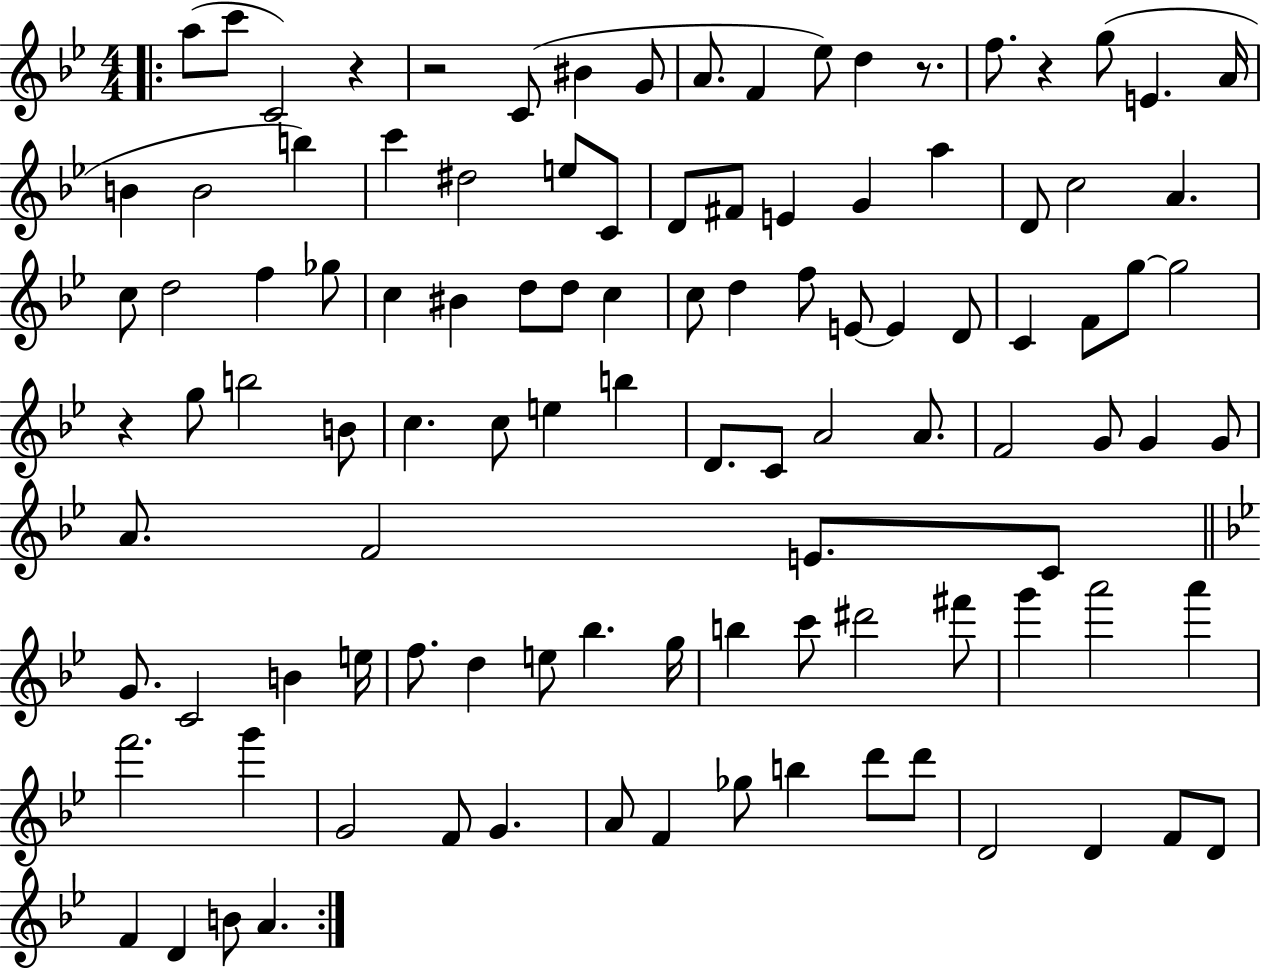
X:1
T:
M:4/4
L:1/8
K:Bb
|: (a c' C4) z2 | z4 (C ^B2 G | A3/2 F2 e) d2 z3/2 | f3/2 z2 (g =E3 A/2 |
=B2 =B4 =b2) | c'2 ^d4 =e C | D ^F =E2 G2 a2 | D c4 A3 |
c d4 f2 _g | c2 ^B2 d d c2 | c d2 f =E- =E2 D | C2 F g- g4 |
z2 g =b4 =B | c3 c =e2 =b2 | D3/2 C A4 A3/2 | F4 G G2 G |
A3/2 F4 =E3/2 C ||
K:Gm
G3/2 C4 =B2 =e/2 | f3/2 d2 =e b3 g/2 | =b2 c' ^d'4 ^f' | g'2 a'4 a'2 |
f'6 g'2 | G4 F G3 | A F2 _g =b2 d' d' | D4 D2 F D |
F2 D2 =B A3 :|